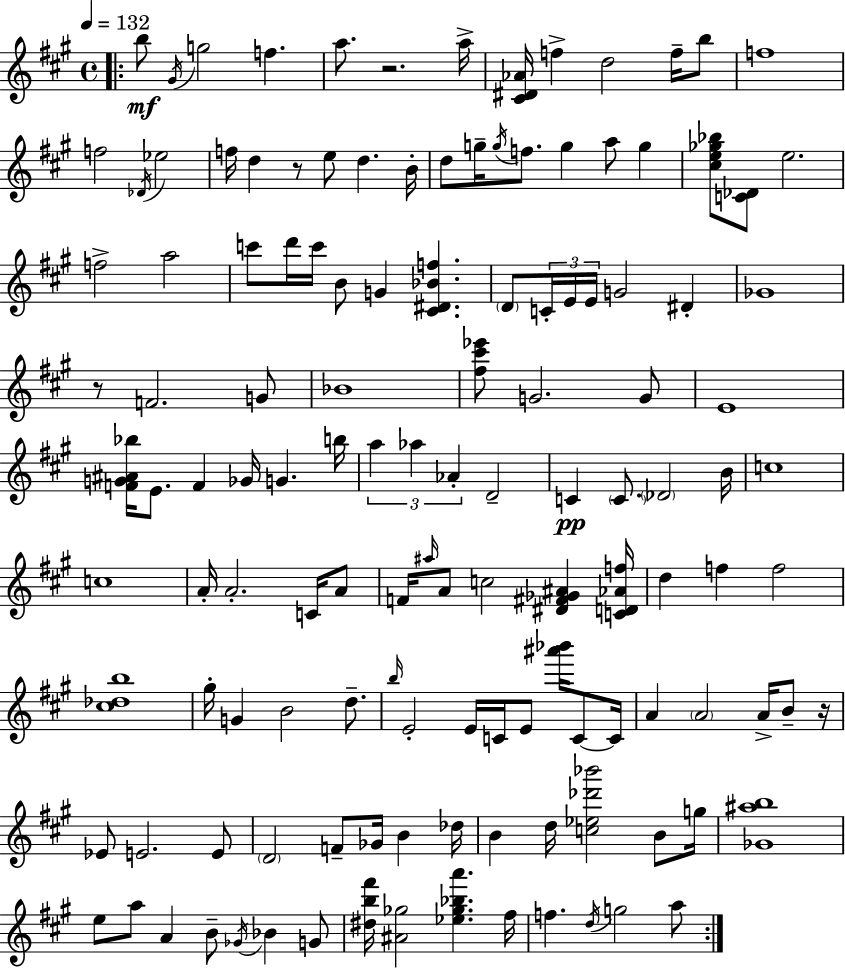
{
  \clef treble
  \time 4/4
  \defaultTimeSignature
  \key a \major
  \tempo 4 = 132
  \repeat volta 2 { \bar ".|:" b''8\mf \acciaccatura { gis'16 } g''2 f''4. | a''8. r2. a''16-> | <cis' dis' aes'>16 f''4-> d''2 f''16-- b''8 | f''1 | \break f''2 \acciaccatura { des'16 } ees''2 | f''16 d''4 r8 e''8 d''4. b'16-. | d''8 g''16-- \acciaccatura { g''16 } f''8. g''4 a''8 g''4 | <cis'' e'' ges'' bes''>8 <c' des'>8 e''2. | \break f''2-> a''2 | c'''8 d'''16 c'''16 b'8 g'4 <cis' dis' bes' f''>4. | \parenthesize d'8 \tuplet 3/2 { c'16-. e'16 e'16 } g'2 dis'4-. | ges'1 | \break r8 f'2. g'8 | bes'1 | <fis'' cis''' ees'''>8 g'2. g'8 | e'1 | \break <f' g' ais' bes''>16 e'8. f'4 ges'16 g'4. b''16 | \tuplet 3/2 { a''4 aes''4 aes'4-. } d'2-- | c'4\pp \parenthesize c'8. \parenthesize des'2 b'16 | c''1 | \break c''1 | a'16-. a'2.-. c'16 a'8 | f'16 \grace { ais''16 } a'8 c''2 <dis' fis' ges' ais'>4 <c' d' aes' f''>16 | d''4 f''4 f''2 | \break <cis'' des'' b''>1 | gis''16-. g'4 b'2 d''8.-- | \grace { b''16 } e'2-. e'16 c'16 e'8 <ais''' bes'''>16 c'8~ c'16 | a'4 \parenthesize a'2 a'16-> b'8-- r16 | \break ees'8 e'2. e'8 | \parenthesize d'2 f'8-- ges'16 b'4 des''16 | b'4 d''16 <c'' ees'' des''' bes'''>2 b'8 g''16 | <ges' ais'' b''>1 | \break e''8 a''8 a'4 b'8-- \acciaccatura { ges'16 } bes'4 g'8 | <dis'' b'' fis'''>16 <ais' ges''>2 <ees'' ges'' bes'' a'''>4. fis''16 | f''4. \acciaccatura { d''16 } g''2 a''8 | }
}